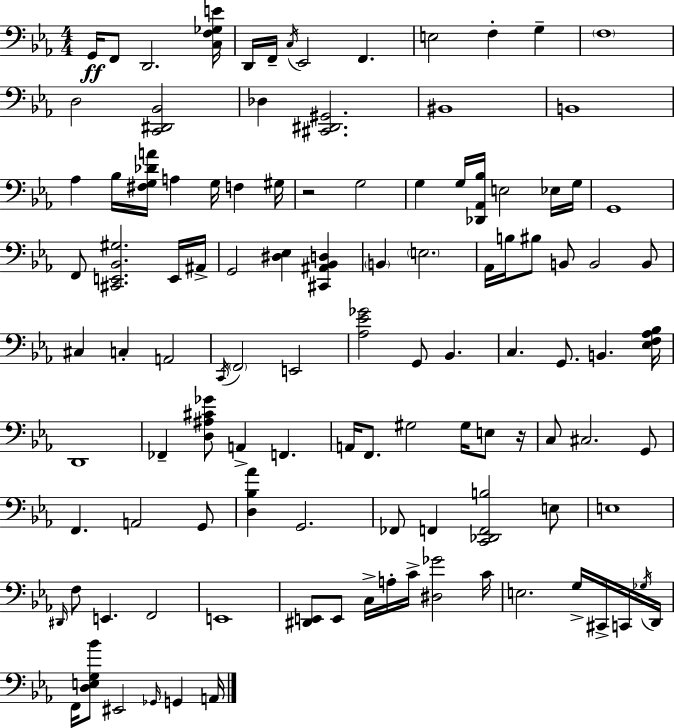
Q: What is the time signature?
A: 4/4